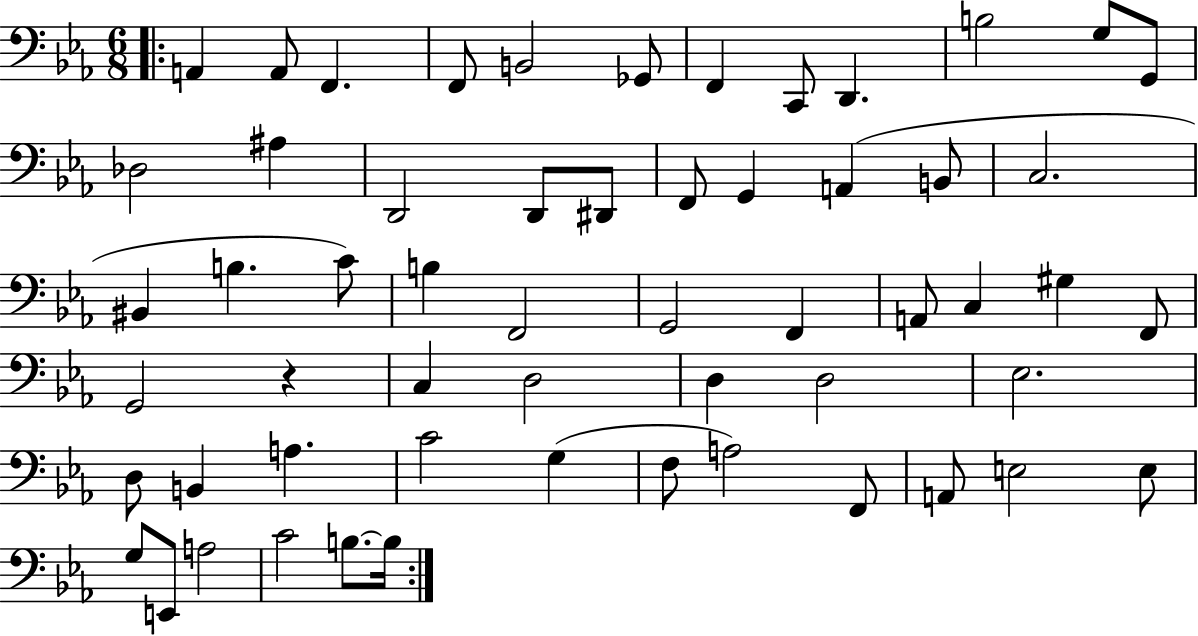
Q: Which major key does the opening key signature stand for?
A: Eb major